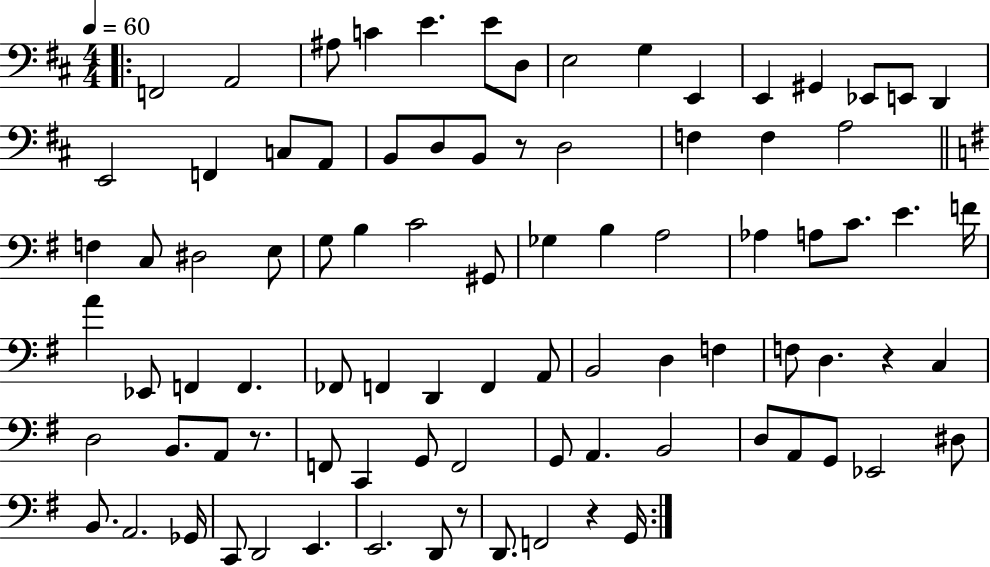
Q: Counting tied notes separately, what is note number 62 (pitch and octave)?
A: C2